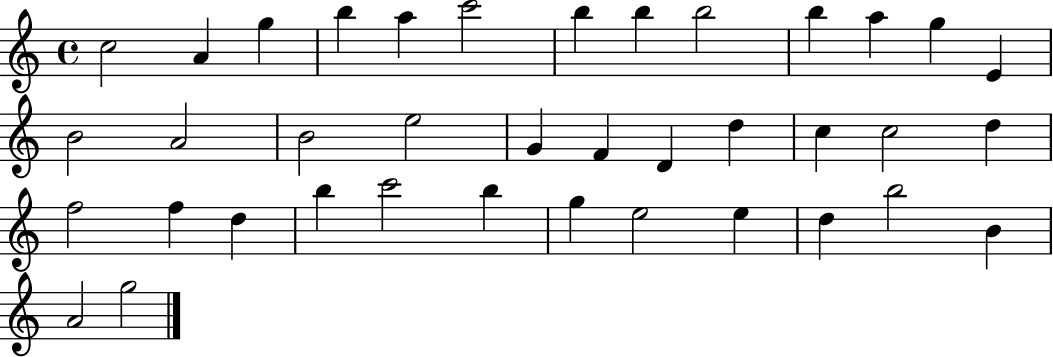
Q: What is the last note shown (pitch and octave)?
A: G5